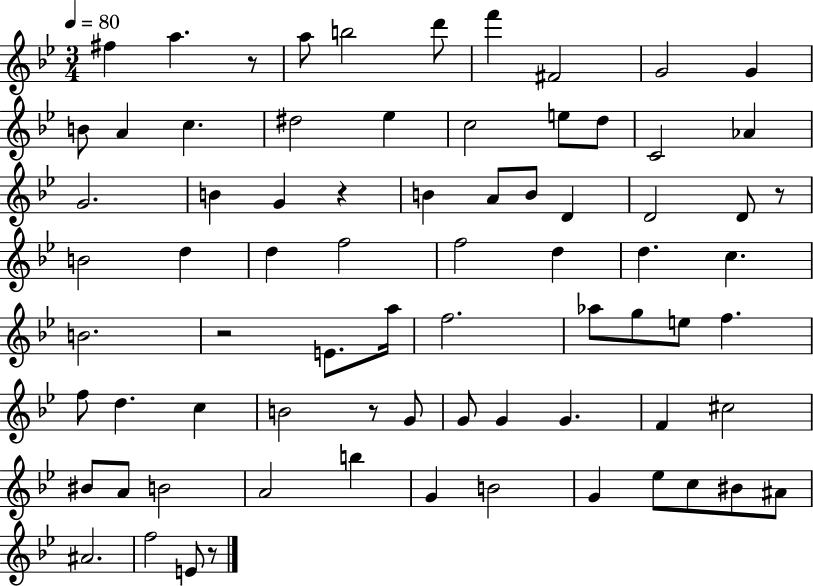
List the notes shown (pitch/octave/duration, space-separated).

F#5/q A5/q. R/e A5/e B5/h D6/e F6/q F#4/h G4/h G4/q B4/e A4/q C5/q. D#5/h Eb5/q C5/h E5/e D5/e C4/h Ab4/q G4/h. B4/q G4/q R/q B4/q A4/e B4/e D4/q D4/h D4/e R/e B4/h D5/q D5/q F5/h F5/h D5/q D5/q. C5/q. B4/h. R/h E4/e. A5/s F5/h. Ab5/e G5/e E5/e F5/q. F5/e D5/q. C5/q B4/h R/e G4/e G4/e G4/q G4/q. F4/q C#5/h B#4/e A4/e B4/h A4/h B5/q G4/q B4/h G4/q Eb5/e C5/e B#4/e A#4/e A#4/h. F5/h E4/e R/e